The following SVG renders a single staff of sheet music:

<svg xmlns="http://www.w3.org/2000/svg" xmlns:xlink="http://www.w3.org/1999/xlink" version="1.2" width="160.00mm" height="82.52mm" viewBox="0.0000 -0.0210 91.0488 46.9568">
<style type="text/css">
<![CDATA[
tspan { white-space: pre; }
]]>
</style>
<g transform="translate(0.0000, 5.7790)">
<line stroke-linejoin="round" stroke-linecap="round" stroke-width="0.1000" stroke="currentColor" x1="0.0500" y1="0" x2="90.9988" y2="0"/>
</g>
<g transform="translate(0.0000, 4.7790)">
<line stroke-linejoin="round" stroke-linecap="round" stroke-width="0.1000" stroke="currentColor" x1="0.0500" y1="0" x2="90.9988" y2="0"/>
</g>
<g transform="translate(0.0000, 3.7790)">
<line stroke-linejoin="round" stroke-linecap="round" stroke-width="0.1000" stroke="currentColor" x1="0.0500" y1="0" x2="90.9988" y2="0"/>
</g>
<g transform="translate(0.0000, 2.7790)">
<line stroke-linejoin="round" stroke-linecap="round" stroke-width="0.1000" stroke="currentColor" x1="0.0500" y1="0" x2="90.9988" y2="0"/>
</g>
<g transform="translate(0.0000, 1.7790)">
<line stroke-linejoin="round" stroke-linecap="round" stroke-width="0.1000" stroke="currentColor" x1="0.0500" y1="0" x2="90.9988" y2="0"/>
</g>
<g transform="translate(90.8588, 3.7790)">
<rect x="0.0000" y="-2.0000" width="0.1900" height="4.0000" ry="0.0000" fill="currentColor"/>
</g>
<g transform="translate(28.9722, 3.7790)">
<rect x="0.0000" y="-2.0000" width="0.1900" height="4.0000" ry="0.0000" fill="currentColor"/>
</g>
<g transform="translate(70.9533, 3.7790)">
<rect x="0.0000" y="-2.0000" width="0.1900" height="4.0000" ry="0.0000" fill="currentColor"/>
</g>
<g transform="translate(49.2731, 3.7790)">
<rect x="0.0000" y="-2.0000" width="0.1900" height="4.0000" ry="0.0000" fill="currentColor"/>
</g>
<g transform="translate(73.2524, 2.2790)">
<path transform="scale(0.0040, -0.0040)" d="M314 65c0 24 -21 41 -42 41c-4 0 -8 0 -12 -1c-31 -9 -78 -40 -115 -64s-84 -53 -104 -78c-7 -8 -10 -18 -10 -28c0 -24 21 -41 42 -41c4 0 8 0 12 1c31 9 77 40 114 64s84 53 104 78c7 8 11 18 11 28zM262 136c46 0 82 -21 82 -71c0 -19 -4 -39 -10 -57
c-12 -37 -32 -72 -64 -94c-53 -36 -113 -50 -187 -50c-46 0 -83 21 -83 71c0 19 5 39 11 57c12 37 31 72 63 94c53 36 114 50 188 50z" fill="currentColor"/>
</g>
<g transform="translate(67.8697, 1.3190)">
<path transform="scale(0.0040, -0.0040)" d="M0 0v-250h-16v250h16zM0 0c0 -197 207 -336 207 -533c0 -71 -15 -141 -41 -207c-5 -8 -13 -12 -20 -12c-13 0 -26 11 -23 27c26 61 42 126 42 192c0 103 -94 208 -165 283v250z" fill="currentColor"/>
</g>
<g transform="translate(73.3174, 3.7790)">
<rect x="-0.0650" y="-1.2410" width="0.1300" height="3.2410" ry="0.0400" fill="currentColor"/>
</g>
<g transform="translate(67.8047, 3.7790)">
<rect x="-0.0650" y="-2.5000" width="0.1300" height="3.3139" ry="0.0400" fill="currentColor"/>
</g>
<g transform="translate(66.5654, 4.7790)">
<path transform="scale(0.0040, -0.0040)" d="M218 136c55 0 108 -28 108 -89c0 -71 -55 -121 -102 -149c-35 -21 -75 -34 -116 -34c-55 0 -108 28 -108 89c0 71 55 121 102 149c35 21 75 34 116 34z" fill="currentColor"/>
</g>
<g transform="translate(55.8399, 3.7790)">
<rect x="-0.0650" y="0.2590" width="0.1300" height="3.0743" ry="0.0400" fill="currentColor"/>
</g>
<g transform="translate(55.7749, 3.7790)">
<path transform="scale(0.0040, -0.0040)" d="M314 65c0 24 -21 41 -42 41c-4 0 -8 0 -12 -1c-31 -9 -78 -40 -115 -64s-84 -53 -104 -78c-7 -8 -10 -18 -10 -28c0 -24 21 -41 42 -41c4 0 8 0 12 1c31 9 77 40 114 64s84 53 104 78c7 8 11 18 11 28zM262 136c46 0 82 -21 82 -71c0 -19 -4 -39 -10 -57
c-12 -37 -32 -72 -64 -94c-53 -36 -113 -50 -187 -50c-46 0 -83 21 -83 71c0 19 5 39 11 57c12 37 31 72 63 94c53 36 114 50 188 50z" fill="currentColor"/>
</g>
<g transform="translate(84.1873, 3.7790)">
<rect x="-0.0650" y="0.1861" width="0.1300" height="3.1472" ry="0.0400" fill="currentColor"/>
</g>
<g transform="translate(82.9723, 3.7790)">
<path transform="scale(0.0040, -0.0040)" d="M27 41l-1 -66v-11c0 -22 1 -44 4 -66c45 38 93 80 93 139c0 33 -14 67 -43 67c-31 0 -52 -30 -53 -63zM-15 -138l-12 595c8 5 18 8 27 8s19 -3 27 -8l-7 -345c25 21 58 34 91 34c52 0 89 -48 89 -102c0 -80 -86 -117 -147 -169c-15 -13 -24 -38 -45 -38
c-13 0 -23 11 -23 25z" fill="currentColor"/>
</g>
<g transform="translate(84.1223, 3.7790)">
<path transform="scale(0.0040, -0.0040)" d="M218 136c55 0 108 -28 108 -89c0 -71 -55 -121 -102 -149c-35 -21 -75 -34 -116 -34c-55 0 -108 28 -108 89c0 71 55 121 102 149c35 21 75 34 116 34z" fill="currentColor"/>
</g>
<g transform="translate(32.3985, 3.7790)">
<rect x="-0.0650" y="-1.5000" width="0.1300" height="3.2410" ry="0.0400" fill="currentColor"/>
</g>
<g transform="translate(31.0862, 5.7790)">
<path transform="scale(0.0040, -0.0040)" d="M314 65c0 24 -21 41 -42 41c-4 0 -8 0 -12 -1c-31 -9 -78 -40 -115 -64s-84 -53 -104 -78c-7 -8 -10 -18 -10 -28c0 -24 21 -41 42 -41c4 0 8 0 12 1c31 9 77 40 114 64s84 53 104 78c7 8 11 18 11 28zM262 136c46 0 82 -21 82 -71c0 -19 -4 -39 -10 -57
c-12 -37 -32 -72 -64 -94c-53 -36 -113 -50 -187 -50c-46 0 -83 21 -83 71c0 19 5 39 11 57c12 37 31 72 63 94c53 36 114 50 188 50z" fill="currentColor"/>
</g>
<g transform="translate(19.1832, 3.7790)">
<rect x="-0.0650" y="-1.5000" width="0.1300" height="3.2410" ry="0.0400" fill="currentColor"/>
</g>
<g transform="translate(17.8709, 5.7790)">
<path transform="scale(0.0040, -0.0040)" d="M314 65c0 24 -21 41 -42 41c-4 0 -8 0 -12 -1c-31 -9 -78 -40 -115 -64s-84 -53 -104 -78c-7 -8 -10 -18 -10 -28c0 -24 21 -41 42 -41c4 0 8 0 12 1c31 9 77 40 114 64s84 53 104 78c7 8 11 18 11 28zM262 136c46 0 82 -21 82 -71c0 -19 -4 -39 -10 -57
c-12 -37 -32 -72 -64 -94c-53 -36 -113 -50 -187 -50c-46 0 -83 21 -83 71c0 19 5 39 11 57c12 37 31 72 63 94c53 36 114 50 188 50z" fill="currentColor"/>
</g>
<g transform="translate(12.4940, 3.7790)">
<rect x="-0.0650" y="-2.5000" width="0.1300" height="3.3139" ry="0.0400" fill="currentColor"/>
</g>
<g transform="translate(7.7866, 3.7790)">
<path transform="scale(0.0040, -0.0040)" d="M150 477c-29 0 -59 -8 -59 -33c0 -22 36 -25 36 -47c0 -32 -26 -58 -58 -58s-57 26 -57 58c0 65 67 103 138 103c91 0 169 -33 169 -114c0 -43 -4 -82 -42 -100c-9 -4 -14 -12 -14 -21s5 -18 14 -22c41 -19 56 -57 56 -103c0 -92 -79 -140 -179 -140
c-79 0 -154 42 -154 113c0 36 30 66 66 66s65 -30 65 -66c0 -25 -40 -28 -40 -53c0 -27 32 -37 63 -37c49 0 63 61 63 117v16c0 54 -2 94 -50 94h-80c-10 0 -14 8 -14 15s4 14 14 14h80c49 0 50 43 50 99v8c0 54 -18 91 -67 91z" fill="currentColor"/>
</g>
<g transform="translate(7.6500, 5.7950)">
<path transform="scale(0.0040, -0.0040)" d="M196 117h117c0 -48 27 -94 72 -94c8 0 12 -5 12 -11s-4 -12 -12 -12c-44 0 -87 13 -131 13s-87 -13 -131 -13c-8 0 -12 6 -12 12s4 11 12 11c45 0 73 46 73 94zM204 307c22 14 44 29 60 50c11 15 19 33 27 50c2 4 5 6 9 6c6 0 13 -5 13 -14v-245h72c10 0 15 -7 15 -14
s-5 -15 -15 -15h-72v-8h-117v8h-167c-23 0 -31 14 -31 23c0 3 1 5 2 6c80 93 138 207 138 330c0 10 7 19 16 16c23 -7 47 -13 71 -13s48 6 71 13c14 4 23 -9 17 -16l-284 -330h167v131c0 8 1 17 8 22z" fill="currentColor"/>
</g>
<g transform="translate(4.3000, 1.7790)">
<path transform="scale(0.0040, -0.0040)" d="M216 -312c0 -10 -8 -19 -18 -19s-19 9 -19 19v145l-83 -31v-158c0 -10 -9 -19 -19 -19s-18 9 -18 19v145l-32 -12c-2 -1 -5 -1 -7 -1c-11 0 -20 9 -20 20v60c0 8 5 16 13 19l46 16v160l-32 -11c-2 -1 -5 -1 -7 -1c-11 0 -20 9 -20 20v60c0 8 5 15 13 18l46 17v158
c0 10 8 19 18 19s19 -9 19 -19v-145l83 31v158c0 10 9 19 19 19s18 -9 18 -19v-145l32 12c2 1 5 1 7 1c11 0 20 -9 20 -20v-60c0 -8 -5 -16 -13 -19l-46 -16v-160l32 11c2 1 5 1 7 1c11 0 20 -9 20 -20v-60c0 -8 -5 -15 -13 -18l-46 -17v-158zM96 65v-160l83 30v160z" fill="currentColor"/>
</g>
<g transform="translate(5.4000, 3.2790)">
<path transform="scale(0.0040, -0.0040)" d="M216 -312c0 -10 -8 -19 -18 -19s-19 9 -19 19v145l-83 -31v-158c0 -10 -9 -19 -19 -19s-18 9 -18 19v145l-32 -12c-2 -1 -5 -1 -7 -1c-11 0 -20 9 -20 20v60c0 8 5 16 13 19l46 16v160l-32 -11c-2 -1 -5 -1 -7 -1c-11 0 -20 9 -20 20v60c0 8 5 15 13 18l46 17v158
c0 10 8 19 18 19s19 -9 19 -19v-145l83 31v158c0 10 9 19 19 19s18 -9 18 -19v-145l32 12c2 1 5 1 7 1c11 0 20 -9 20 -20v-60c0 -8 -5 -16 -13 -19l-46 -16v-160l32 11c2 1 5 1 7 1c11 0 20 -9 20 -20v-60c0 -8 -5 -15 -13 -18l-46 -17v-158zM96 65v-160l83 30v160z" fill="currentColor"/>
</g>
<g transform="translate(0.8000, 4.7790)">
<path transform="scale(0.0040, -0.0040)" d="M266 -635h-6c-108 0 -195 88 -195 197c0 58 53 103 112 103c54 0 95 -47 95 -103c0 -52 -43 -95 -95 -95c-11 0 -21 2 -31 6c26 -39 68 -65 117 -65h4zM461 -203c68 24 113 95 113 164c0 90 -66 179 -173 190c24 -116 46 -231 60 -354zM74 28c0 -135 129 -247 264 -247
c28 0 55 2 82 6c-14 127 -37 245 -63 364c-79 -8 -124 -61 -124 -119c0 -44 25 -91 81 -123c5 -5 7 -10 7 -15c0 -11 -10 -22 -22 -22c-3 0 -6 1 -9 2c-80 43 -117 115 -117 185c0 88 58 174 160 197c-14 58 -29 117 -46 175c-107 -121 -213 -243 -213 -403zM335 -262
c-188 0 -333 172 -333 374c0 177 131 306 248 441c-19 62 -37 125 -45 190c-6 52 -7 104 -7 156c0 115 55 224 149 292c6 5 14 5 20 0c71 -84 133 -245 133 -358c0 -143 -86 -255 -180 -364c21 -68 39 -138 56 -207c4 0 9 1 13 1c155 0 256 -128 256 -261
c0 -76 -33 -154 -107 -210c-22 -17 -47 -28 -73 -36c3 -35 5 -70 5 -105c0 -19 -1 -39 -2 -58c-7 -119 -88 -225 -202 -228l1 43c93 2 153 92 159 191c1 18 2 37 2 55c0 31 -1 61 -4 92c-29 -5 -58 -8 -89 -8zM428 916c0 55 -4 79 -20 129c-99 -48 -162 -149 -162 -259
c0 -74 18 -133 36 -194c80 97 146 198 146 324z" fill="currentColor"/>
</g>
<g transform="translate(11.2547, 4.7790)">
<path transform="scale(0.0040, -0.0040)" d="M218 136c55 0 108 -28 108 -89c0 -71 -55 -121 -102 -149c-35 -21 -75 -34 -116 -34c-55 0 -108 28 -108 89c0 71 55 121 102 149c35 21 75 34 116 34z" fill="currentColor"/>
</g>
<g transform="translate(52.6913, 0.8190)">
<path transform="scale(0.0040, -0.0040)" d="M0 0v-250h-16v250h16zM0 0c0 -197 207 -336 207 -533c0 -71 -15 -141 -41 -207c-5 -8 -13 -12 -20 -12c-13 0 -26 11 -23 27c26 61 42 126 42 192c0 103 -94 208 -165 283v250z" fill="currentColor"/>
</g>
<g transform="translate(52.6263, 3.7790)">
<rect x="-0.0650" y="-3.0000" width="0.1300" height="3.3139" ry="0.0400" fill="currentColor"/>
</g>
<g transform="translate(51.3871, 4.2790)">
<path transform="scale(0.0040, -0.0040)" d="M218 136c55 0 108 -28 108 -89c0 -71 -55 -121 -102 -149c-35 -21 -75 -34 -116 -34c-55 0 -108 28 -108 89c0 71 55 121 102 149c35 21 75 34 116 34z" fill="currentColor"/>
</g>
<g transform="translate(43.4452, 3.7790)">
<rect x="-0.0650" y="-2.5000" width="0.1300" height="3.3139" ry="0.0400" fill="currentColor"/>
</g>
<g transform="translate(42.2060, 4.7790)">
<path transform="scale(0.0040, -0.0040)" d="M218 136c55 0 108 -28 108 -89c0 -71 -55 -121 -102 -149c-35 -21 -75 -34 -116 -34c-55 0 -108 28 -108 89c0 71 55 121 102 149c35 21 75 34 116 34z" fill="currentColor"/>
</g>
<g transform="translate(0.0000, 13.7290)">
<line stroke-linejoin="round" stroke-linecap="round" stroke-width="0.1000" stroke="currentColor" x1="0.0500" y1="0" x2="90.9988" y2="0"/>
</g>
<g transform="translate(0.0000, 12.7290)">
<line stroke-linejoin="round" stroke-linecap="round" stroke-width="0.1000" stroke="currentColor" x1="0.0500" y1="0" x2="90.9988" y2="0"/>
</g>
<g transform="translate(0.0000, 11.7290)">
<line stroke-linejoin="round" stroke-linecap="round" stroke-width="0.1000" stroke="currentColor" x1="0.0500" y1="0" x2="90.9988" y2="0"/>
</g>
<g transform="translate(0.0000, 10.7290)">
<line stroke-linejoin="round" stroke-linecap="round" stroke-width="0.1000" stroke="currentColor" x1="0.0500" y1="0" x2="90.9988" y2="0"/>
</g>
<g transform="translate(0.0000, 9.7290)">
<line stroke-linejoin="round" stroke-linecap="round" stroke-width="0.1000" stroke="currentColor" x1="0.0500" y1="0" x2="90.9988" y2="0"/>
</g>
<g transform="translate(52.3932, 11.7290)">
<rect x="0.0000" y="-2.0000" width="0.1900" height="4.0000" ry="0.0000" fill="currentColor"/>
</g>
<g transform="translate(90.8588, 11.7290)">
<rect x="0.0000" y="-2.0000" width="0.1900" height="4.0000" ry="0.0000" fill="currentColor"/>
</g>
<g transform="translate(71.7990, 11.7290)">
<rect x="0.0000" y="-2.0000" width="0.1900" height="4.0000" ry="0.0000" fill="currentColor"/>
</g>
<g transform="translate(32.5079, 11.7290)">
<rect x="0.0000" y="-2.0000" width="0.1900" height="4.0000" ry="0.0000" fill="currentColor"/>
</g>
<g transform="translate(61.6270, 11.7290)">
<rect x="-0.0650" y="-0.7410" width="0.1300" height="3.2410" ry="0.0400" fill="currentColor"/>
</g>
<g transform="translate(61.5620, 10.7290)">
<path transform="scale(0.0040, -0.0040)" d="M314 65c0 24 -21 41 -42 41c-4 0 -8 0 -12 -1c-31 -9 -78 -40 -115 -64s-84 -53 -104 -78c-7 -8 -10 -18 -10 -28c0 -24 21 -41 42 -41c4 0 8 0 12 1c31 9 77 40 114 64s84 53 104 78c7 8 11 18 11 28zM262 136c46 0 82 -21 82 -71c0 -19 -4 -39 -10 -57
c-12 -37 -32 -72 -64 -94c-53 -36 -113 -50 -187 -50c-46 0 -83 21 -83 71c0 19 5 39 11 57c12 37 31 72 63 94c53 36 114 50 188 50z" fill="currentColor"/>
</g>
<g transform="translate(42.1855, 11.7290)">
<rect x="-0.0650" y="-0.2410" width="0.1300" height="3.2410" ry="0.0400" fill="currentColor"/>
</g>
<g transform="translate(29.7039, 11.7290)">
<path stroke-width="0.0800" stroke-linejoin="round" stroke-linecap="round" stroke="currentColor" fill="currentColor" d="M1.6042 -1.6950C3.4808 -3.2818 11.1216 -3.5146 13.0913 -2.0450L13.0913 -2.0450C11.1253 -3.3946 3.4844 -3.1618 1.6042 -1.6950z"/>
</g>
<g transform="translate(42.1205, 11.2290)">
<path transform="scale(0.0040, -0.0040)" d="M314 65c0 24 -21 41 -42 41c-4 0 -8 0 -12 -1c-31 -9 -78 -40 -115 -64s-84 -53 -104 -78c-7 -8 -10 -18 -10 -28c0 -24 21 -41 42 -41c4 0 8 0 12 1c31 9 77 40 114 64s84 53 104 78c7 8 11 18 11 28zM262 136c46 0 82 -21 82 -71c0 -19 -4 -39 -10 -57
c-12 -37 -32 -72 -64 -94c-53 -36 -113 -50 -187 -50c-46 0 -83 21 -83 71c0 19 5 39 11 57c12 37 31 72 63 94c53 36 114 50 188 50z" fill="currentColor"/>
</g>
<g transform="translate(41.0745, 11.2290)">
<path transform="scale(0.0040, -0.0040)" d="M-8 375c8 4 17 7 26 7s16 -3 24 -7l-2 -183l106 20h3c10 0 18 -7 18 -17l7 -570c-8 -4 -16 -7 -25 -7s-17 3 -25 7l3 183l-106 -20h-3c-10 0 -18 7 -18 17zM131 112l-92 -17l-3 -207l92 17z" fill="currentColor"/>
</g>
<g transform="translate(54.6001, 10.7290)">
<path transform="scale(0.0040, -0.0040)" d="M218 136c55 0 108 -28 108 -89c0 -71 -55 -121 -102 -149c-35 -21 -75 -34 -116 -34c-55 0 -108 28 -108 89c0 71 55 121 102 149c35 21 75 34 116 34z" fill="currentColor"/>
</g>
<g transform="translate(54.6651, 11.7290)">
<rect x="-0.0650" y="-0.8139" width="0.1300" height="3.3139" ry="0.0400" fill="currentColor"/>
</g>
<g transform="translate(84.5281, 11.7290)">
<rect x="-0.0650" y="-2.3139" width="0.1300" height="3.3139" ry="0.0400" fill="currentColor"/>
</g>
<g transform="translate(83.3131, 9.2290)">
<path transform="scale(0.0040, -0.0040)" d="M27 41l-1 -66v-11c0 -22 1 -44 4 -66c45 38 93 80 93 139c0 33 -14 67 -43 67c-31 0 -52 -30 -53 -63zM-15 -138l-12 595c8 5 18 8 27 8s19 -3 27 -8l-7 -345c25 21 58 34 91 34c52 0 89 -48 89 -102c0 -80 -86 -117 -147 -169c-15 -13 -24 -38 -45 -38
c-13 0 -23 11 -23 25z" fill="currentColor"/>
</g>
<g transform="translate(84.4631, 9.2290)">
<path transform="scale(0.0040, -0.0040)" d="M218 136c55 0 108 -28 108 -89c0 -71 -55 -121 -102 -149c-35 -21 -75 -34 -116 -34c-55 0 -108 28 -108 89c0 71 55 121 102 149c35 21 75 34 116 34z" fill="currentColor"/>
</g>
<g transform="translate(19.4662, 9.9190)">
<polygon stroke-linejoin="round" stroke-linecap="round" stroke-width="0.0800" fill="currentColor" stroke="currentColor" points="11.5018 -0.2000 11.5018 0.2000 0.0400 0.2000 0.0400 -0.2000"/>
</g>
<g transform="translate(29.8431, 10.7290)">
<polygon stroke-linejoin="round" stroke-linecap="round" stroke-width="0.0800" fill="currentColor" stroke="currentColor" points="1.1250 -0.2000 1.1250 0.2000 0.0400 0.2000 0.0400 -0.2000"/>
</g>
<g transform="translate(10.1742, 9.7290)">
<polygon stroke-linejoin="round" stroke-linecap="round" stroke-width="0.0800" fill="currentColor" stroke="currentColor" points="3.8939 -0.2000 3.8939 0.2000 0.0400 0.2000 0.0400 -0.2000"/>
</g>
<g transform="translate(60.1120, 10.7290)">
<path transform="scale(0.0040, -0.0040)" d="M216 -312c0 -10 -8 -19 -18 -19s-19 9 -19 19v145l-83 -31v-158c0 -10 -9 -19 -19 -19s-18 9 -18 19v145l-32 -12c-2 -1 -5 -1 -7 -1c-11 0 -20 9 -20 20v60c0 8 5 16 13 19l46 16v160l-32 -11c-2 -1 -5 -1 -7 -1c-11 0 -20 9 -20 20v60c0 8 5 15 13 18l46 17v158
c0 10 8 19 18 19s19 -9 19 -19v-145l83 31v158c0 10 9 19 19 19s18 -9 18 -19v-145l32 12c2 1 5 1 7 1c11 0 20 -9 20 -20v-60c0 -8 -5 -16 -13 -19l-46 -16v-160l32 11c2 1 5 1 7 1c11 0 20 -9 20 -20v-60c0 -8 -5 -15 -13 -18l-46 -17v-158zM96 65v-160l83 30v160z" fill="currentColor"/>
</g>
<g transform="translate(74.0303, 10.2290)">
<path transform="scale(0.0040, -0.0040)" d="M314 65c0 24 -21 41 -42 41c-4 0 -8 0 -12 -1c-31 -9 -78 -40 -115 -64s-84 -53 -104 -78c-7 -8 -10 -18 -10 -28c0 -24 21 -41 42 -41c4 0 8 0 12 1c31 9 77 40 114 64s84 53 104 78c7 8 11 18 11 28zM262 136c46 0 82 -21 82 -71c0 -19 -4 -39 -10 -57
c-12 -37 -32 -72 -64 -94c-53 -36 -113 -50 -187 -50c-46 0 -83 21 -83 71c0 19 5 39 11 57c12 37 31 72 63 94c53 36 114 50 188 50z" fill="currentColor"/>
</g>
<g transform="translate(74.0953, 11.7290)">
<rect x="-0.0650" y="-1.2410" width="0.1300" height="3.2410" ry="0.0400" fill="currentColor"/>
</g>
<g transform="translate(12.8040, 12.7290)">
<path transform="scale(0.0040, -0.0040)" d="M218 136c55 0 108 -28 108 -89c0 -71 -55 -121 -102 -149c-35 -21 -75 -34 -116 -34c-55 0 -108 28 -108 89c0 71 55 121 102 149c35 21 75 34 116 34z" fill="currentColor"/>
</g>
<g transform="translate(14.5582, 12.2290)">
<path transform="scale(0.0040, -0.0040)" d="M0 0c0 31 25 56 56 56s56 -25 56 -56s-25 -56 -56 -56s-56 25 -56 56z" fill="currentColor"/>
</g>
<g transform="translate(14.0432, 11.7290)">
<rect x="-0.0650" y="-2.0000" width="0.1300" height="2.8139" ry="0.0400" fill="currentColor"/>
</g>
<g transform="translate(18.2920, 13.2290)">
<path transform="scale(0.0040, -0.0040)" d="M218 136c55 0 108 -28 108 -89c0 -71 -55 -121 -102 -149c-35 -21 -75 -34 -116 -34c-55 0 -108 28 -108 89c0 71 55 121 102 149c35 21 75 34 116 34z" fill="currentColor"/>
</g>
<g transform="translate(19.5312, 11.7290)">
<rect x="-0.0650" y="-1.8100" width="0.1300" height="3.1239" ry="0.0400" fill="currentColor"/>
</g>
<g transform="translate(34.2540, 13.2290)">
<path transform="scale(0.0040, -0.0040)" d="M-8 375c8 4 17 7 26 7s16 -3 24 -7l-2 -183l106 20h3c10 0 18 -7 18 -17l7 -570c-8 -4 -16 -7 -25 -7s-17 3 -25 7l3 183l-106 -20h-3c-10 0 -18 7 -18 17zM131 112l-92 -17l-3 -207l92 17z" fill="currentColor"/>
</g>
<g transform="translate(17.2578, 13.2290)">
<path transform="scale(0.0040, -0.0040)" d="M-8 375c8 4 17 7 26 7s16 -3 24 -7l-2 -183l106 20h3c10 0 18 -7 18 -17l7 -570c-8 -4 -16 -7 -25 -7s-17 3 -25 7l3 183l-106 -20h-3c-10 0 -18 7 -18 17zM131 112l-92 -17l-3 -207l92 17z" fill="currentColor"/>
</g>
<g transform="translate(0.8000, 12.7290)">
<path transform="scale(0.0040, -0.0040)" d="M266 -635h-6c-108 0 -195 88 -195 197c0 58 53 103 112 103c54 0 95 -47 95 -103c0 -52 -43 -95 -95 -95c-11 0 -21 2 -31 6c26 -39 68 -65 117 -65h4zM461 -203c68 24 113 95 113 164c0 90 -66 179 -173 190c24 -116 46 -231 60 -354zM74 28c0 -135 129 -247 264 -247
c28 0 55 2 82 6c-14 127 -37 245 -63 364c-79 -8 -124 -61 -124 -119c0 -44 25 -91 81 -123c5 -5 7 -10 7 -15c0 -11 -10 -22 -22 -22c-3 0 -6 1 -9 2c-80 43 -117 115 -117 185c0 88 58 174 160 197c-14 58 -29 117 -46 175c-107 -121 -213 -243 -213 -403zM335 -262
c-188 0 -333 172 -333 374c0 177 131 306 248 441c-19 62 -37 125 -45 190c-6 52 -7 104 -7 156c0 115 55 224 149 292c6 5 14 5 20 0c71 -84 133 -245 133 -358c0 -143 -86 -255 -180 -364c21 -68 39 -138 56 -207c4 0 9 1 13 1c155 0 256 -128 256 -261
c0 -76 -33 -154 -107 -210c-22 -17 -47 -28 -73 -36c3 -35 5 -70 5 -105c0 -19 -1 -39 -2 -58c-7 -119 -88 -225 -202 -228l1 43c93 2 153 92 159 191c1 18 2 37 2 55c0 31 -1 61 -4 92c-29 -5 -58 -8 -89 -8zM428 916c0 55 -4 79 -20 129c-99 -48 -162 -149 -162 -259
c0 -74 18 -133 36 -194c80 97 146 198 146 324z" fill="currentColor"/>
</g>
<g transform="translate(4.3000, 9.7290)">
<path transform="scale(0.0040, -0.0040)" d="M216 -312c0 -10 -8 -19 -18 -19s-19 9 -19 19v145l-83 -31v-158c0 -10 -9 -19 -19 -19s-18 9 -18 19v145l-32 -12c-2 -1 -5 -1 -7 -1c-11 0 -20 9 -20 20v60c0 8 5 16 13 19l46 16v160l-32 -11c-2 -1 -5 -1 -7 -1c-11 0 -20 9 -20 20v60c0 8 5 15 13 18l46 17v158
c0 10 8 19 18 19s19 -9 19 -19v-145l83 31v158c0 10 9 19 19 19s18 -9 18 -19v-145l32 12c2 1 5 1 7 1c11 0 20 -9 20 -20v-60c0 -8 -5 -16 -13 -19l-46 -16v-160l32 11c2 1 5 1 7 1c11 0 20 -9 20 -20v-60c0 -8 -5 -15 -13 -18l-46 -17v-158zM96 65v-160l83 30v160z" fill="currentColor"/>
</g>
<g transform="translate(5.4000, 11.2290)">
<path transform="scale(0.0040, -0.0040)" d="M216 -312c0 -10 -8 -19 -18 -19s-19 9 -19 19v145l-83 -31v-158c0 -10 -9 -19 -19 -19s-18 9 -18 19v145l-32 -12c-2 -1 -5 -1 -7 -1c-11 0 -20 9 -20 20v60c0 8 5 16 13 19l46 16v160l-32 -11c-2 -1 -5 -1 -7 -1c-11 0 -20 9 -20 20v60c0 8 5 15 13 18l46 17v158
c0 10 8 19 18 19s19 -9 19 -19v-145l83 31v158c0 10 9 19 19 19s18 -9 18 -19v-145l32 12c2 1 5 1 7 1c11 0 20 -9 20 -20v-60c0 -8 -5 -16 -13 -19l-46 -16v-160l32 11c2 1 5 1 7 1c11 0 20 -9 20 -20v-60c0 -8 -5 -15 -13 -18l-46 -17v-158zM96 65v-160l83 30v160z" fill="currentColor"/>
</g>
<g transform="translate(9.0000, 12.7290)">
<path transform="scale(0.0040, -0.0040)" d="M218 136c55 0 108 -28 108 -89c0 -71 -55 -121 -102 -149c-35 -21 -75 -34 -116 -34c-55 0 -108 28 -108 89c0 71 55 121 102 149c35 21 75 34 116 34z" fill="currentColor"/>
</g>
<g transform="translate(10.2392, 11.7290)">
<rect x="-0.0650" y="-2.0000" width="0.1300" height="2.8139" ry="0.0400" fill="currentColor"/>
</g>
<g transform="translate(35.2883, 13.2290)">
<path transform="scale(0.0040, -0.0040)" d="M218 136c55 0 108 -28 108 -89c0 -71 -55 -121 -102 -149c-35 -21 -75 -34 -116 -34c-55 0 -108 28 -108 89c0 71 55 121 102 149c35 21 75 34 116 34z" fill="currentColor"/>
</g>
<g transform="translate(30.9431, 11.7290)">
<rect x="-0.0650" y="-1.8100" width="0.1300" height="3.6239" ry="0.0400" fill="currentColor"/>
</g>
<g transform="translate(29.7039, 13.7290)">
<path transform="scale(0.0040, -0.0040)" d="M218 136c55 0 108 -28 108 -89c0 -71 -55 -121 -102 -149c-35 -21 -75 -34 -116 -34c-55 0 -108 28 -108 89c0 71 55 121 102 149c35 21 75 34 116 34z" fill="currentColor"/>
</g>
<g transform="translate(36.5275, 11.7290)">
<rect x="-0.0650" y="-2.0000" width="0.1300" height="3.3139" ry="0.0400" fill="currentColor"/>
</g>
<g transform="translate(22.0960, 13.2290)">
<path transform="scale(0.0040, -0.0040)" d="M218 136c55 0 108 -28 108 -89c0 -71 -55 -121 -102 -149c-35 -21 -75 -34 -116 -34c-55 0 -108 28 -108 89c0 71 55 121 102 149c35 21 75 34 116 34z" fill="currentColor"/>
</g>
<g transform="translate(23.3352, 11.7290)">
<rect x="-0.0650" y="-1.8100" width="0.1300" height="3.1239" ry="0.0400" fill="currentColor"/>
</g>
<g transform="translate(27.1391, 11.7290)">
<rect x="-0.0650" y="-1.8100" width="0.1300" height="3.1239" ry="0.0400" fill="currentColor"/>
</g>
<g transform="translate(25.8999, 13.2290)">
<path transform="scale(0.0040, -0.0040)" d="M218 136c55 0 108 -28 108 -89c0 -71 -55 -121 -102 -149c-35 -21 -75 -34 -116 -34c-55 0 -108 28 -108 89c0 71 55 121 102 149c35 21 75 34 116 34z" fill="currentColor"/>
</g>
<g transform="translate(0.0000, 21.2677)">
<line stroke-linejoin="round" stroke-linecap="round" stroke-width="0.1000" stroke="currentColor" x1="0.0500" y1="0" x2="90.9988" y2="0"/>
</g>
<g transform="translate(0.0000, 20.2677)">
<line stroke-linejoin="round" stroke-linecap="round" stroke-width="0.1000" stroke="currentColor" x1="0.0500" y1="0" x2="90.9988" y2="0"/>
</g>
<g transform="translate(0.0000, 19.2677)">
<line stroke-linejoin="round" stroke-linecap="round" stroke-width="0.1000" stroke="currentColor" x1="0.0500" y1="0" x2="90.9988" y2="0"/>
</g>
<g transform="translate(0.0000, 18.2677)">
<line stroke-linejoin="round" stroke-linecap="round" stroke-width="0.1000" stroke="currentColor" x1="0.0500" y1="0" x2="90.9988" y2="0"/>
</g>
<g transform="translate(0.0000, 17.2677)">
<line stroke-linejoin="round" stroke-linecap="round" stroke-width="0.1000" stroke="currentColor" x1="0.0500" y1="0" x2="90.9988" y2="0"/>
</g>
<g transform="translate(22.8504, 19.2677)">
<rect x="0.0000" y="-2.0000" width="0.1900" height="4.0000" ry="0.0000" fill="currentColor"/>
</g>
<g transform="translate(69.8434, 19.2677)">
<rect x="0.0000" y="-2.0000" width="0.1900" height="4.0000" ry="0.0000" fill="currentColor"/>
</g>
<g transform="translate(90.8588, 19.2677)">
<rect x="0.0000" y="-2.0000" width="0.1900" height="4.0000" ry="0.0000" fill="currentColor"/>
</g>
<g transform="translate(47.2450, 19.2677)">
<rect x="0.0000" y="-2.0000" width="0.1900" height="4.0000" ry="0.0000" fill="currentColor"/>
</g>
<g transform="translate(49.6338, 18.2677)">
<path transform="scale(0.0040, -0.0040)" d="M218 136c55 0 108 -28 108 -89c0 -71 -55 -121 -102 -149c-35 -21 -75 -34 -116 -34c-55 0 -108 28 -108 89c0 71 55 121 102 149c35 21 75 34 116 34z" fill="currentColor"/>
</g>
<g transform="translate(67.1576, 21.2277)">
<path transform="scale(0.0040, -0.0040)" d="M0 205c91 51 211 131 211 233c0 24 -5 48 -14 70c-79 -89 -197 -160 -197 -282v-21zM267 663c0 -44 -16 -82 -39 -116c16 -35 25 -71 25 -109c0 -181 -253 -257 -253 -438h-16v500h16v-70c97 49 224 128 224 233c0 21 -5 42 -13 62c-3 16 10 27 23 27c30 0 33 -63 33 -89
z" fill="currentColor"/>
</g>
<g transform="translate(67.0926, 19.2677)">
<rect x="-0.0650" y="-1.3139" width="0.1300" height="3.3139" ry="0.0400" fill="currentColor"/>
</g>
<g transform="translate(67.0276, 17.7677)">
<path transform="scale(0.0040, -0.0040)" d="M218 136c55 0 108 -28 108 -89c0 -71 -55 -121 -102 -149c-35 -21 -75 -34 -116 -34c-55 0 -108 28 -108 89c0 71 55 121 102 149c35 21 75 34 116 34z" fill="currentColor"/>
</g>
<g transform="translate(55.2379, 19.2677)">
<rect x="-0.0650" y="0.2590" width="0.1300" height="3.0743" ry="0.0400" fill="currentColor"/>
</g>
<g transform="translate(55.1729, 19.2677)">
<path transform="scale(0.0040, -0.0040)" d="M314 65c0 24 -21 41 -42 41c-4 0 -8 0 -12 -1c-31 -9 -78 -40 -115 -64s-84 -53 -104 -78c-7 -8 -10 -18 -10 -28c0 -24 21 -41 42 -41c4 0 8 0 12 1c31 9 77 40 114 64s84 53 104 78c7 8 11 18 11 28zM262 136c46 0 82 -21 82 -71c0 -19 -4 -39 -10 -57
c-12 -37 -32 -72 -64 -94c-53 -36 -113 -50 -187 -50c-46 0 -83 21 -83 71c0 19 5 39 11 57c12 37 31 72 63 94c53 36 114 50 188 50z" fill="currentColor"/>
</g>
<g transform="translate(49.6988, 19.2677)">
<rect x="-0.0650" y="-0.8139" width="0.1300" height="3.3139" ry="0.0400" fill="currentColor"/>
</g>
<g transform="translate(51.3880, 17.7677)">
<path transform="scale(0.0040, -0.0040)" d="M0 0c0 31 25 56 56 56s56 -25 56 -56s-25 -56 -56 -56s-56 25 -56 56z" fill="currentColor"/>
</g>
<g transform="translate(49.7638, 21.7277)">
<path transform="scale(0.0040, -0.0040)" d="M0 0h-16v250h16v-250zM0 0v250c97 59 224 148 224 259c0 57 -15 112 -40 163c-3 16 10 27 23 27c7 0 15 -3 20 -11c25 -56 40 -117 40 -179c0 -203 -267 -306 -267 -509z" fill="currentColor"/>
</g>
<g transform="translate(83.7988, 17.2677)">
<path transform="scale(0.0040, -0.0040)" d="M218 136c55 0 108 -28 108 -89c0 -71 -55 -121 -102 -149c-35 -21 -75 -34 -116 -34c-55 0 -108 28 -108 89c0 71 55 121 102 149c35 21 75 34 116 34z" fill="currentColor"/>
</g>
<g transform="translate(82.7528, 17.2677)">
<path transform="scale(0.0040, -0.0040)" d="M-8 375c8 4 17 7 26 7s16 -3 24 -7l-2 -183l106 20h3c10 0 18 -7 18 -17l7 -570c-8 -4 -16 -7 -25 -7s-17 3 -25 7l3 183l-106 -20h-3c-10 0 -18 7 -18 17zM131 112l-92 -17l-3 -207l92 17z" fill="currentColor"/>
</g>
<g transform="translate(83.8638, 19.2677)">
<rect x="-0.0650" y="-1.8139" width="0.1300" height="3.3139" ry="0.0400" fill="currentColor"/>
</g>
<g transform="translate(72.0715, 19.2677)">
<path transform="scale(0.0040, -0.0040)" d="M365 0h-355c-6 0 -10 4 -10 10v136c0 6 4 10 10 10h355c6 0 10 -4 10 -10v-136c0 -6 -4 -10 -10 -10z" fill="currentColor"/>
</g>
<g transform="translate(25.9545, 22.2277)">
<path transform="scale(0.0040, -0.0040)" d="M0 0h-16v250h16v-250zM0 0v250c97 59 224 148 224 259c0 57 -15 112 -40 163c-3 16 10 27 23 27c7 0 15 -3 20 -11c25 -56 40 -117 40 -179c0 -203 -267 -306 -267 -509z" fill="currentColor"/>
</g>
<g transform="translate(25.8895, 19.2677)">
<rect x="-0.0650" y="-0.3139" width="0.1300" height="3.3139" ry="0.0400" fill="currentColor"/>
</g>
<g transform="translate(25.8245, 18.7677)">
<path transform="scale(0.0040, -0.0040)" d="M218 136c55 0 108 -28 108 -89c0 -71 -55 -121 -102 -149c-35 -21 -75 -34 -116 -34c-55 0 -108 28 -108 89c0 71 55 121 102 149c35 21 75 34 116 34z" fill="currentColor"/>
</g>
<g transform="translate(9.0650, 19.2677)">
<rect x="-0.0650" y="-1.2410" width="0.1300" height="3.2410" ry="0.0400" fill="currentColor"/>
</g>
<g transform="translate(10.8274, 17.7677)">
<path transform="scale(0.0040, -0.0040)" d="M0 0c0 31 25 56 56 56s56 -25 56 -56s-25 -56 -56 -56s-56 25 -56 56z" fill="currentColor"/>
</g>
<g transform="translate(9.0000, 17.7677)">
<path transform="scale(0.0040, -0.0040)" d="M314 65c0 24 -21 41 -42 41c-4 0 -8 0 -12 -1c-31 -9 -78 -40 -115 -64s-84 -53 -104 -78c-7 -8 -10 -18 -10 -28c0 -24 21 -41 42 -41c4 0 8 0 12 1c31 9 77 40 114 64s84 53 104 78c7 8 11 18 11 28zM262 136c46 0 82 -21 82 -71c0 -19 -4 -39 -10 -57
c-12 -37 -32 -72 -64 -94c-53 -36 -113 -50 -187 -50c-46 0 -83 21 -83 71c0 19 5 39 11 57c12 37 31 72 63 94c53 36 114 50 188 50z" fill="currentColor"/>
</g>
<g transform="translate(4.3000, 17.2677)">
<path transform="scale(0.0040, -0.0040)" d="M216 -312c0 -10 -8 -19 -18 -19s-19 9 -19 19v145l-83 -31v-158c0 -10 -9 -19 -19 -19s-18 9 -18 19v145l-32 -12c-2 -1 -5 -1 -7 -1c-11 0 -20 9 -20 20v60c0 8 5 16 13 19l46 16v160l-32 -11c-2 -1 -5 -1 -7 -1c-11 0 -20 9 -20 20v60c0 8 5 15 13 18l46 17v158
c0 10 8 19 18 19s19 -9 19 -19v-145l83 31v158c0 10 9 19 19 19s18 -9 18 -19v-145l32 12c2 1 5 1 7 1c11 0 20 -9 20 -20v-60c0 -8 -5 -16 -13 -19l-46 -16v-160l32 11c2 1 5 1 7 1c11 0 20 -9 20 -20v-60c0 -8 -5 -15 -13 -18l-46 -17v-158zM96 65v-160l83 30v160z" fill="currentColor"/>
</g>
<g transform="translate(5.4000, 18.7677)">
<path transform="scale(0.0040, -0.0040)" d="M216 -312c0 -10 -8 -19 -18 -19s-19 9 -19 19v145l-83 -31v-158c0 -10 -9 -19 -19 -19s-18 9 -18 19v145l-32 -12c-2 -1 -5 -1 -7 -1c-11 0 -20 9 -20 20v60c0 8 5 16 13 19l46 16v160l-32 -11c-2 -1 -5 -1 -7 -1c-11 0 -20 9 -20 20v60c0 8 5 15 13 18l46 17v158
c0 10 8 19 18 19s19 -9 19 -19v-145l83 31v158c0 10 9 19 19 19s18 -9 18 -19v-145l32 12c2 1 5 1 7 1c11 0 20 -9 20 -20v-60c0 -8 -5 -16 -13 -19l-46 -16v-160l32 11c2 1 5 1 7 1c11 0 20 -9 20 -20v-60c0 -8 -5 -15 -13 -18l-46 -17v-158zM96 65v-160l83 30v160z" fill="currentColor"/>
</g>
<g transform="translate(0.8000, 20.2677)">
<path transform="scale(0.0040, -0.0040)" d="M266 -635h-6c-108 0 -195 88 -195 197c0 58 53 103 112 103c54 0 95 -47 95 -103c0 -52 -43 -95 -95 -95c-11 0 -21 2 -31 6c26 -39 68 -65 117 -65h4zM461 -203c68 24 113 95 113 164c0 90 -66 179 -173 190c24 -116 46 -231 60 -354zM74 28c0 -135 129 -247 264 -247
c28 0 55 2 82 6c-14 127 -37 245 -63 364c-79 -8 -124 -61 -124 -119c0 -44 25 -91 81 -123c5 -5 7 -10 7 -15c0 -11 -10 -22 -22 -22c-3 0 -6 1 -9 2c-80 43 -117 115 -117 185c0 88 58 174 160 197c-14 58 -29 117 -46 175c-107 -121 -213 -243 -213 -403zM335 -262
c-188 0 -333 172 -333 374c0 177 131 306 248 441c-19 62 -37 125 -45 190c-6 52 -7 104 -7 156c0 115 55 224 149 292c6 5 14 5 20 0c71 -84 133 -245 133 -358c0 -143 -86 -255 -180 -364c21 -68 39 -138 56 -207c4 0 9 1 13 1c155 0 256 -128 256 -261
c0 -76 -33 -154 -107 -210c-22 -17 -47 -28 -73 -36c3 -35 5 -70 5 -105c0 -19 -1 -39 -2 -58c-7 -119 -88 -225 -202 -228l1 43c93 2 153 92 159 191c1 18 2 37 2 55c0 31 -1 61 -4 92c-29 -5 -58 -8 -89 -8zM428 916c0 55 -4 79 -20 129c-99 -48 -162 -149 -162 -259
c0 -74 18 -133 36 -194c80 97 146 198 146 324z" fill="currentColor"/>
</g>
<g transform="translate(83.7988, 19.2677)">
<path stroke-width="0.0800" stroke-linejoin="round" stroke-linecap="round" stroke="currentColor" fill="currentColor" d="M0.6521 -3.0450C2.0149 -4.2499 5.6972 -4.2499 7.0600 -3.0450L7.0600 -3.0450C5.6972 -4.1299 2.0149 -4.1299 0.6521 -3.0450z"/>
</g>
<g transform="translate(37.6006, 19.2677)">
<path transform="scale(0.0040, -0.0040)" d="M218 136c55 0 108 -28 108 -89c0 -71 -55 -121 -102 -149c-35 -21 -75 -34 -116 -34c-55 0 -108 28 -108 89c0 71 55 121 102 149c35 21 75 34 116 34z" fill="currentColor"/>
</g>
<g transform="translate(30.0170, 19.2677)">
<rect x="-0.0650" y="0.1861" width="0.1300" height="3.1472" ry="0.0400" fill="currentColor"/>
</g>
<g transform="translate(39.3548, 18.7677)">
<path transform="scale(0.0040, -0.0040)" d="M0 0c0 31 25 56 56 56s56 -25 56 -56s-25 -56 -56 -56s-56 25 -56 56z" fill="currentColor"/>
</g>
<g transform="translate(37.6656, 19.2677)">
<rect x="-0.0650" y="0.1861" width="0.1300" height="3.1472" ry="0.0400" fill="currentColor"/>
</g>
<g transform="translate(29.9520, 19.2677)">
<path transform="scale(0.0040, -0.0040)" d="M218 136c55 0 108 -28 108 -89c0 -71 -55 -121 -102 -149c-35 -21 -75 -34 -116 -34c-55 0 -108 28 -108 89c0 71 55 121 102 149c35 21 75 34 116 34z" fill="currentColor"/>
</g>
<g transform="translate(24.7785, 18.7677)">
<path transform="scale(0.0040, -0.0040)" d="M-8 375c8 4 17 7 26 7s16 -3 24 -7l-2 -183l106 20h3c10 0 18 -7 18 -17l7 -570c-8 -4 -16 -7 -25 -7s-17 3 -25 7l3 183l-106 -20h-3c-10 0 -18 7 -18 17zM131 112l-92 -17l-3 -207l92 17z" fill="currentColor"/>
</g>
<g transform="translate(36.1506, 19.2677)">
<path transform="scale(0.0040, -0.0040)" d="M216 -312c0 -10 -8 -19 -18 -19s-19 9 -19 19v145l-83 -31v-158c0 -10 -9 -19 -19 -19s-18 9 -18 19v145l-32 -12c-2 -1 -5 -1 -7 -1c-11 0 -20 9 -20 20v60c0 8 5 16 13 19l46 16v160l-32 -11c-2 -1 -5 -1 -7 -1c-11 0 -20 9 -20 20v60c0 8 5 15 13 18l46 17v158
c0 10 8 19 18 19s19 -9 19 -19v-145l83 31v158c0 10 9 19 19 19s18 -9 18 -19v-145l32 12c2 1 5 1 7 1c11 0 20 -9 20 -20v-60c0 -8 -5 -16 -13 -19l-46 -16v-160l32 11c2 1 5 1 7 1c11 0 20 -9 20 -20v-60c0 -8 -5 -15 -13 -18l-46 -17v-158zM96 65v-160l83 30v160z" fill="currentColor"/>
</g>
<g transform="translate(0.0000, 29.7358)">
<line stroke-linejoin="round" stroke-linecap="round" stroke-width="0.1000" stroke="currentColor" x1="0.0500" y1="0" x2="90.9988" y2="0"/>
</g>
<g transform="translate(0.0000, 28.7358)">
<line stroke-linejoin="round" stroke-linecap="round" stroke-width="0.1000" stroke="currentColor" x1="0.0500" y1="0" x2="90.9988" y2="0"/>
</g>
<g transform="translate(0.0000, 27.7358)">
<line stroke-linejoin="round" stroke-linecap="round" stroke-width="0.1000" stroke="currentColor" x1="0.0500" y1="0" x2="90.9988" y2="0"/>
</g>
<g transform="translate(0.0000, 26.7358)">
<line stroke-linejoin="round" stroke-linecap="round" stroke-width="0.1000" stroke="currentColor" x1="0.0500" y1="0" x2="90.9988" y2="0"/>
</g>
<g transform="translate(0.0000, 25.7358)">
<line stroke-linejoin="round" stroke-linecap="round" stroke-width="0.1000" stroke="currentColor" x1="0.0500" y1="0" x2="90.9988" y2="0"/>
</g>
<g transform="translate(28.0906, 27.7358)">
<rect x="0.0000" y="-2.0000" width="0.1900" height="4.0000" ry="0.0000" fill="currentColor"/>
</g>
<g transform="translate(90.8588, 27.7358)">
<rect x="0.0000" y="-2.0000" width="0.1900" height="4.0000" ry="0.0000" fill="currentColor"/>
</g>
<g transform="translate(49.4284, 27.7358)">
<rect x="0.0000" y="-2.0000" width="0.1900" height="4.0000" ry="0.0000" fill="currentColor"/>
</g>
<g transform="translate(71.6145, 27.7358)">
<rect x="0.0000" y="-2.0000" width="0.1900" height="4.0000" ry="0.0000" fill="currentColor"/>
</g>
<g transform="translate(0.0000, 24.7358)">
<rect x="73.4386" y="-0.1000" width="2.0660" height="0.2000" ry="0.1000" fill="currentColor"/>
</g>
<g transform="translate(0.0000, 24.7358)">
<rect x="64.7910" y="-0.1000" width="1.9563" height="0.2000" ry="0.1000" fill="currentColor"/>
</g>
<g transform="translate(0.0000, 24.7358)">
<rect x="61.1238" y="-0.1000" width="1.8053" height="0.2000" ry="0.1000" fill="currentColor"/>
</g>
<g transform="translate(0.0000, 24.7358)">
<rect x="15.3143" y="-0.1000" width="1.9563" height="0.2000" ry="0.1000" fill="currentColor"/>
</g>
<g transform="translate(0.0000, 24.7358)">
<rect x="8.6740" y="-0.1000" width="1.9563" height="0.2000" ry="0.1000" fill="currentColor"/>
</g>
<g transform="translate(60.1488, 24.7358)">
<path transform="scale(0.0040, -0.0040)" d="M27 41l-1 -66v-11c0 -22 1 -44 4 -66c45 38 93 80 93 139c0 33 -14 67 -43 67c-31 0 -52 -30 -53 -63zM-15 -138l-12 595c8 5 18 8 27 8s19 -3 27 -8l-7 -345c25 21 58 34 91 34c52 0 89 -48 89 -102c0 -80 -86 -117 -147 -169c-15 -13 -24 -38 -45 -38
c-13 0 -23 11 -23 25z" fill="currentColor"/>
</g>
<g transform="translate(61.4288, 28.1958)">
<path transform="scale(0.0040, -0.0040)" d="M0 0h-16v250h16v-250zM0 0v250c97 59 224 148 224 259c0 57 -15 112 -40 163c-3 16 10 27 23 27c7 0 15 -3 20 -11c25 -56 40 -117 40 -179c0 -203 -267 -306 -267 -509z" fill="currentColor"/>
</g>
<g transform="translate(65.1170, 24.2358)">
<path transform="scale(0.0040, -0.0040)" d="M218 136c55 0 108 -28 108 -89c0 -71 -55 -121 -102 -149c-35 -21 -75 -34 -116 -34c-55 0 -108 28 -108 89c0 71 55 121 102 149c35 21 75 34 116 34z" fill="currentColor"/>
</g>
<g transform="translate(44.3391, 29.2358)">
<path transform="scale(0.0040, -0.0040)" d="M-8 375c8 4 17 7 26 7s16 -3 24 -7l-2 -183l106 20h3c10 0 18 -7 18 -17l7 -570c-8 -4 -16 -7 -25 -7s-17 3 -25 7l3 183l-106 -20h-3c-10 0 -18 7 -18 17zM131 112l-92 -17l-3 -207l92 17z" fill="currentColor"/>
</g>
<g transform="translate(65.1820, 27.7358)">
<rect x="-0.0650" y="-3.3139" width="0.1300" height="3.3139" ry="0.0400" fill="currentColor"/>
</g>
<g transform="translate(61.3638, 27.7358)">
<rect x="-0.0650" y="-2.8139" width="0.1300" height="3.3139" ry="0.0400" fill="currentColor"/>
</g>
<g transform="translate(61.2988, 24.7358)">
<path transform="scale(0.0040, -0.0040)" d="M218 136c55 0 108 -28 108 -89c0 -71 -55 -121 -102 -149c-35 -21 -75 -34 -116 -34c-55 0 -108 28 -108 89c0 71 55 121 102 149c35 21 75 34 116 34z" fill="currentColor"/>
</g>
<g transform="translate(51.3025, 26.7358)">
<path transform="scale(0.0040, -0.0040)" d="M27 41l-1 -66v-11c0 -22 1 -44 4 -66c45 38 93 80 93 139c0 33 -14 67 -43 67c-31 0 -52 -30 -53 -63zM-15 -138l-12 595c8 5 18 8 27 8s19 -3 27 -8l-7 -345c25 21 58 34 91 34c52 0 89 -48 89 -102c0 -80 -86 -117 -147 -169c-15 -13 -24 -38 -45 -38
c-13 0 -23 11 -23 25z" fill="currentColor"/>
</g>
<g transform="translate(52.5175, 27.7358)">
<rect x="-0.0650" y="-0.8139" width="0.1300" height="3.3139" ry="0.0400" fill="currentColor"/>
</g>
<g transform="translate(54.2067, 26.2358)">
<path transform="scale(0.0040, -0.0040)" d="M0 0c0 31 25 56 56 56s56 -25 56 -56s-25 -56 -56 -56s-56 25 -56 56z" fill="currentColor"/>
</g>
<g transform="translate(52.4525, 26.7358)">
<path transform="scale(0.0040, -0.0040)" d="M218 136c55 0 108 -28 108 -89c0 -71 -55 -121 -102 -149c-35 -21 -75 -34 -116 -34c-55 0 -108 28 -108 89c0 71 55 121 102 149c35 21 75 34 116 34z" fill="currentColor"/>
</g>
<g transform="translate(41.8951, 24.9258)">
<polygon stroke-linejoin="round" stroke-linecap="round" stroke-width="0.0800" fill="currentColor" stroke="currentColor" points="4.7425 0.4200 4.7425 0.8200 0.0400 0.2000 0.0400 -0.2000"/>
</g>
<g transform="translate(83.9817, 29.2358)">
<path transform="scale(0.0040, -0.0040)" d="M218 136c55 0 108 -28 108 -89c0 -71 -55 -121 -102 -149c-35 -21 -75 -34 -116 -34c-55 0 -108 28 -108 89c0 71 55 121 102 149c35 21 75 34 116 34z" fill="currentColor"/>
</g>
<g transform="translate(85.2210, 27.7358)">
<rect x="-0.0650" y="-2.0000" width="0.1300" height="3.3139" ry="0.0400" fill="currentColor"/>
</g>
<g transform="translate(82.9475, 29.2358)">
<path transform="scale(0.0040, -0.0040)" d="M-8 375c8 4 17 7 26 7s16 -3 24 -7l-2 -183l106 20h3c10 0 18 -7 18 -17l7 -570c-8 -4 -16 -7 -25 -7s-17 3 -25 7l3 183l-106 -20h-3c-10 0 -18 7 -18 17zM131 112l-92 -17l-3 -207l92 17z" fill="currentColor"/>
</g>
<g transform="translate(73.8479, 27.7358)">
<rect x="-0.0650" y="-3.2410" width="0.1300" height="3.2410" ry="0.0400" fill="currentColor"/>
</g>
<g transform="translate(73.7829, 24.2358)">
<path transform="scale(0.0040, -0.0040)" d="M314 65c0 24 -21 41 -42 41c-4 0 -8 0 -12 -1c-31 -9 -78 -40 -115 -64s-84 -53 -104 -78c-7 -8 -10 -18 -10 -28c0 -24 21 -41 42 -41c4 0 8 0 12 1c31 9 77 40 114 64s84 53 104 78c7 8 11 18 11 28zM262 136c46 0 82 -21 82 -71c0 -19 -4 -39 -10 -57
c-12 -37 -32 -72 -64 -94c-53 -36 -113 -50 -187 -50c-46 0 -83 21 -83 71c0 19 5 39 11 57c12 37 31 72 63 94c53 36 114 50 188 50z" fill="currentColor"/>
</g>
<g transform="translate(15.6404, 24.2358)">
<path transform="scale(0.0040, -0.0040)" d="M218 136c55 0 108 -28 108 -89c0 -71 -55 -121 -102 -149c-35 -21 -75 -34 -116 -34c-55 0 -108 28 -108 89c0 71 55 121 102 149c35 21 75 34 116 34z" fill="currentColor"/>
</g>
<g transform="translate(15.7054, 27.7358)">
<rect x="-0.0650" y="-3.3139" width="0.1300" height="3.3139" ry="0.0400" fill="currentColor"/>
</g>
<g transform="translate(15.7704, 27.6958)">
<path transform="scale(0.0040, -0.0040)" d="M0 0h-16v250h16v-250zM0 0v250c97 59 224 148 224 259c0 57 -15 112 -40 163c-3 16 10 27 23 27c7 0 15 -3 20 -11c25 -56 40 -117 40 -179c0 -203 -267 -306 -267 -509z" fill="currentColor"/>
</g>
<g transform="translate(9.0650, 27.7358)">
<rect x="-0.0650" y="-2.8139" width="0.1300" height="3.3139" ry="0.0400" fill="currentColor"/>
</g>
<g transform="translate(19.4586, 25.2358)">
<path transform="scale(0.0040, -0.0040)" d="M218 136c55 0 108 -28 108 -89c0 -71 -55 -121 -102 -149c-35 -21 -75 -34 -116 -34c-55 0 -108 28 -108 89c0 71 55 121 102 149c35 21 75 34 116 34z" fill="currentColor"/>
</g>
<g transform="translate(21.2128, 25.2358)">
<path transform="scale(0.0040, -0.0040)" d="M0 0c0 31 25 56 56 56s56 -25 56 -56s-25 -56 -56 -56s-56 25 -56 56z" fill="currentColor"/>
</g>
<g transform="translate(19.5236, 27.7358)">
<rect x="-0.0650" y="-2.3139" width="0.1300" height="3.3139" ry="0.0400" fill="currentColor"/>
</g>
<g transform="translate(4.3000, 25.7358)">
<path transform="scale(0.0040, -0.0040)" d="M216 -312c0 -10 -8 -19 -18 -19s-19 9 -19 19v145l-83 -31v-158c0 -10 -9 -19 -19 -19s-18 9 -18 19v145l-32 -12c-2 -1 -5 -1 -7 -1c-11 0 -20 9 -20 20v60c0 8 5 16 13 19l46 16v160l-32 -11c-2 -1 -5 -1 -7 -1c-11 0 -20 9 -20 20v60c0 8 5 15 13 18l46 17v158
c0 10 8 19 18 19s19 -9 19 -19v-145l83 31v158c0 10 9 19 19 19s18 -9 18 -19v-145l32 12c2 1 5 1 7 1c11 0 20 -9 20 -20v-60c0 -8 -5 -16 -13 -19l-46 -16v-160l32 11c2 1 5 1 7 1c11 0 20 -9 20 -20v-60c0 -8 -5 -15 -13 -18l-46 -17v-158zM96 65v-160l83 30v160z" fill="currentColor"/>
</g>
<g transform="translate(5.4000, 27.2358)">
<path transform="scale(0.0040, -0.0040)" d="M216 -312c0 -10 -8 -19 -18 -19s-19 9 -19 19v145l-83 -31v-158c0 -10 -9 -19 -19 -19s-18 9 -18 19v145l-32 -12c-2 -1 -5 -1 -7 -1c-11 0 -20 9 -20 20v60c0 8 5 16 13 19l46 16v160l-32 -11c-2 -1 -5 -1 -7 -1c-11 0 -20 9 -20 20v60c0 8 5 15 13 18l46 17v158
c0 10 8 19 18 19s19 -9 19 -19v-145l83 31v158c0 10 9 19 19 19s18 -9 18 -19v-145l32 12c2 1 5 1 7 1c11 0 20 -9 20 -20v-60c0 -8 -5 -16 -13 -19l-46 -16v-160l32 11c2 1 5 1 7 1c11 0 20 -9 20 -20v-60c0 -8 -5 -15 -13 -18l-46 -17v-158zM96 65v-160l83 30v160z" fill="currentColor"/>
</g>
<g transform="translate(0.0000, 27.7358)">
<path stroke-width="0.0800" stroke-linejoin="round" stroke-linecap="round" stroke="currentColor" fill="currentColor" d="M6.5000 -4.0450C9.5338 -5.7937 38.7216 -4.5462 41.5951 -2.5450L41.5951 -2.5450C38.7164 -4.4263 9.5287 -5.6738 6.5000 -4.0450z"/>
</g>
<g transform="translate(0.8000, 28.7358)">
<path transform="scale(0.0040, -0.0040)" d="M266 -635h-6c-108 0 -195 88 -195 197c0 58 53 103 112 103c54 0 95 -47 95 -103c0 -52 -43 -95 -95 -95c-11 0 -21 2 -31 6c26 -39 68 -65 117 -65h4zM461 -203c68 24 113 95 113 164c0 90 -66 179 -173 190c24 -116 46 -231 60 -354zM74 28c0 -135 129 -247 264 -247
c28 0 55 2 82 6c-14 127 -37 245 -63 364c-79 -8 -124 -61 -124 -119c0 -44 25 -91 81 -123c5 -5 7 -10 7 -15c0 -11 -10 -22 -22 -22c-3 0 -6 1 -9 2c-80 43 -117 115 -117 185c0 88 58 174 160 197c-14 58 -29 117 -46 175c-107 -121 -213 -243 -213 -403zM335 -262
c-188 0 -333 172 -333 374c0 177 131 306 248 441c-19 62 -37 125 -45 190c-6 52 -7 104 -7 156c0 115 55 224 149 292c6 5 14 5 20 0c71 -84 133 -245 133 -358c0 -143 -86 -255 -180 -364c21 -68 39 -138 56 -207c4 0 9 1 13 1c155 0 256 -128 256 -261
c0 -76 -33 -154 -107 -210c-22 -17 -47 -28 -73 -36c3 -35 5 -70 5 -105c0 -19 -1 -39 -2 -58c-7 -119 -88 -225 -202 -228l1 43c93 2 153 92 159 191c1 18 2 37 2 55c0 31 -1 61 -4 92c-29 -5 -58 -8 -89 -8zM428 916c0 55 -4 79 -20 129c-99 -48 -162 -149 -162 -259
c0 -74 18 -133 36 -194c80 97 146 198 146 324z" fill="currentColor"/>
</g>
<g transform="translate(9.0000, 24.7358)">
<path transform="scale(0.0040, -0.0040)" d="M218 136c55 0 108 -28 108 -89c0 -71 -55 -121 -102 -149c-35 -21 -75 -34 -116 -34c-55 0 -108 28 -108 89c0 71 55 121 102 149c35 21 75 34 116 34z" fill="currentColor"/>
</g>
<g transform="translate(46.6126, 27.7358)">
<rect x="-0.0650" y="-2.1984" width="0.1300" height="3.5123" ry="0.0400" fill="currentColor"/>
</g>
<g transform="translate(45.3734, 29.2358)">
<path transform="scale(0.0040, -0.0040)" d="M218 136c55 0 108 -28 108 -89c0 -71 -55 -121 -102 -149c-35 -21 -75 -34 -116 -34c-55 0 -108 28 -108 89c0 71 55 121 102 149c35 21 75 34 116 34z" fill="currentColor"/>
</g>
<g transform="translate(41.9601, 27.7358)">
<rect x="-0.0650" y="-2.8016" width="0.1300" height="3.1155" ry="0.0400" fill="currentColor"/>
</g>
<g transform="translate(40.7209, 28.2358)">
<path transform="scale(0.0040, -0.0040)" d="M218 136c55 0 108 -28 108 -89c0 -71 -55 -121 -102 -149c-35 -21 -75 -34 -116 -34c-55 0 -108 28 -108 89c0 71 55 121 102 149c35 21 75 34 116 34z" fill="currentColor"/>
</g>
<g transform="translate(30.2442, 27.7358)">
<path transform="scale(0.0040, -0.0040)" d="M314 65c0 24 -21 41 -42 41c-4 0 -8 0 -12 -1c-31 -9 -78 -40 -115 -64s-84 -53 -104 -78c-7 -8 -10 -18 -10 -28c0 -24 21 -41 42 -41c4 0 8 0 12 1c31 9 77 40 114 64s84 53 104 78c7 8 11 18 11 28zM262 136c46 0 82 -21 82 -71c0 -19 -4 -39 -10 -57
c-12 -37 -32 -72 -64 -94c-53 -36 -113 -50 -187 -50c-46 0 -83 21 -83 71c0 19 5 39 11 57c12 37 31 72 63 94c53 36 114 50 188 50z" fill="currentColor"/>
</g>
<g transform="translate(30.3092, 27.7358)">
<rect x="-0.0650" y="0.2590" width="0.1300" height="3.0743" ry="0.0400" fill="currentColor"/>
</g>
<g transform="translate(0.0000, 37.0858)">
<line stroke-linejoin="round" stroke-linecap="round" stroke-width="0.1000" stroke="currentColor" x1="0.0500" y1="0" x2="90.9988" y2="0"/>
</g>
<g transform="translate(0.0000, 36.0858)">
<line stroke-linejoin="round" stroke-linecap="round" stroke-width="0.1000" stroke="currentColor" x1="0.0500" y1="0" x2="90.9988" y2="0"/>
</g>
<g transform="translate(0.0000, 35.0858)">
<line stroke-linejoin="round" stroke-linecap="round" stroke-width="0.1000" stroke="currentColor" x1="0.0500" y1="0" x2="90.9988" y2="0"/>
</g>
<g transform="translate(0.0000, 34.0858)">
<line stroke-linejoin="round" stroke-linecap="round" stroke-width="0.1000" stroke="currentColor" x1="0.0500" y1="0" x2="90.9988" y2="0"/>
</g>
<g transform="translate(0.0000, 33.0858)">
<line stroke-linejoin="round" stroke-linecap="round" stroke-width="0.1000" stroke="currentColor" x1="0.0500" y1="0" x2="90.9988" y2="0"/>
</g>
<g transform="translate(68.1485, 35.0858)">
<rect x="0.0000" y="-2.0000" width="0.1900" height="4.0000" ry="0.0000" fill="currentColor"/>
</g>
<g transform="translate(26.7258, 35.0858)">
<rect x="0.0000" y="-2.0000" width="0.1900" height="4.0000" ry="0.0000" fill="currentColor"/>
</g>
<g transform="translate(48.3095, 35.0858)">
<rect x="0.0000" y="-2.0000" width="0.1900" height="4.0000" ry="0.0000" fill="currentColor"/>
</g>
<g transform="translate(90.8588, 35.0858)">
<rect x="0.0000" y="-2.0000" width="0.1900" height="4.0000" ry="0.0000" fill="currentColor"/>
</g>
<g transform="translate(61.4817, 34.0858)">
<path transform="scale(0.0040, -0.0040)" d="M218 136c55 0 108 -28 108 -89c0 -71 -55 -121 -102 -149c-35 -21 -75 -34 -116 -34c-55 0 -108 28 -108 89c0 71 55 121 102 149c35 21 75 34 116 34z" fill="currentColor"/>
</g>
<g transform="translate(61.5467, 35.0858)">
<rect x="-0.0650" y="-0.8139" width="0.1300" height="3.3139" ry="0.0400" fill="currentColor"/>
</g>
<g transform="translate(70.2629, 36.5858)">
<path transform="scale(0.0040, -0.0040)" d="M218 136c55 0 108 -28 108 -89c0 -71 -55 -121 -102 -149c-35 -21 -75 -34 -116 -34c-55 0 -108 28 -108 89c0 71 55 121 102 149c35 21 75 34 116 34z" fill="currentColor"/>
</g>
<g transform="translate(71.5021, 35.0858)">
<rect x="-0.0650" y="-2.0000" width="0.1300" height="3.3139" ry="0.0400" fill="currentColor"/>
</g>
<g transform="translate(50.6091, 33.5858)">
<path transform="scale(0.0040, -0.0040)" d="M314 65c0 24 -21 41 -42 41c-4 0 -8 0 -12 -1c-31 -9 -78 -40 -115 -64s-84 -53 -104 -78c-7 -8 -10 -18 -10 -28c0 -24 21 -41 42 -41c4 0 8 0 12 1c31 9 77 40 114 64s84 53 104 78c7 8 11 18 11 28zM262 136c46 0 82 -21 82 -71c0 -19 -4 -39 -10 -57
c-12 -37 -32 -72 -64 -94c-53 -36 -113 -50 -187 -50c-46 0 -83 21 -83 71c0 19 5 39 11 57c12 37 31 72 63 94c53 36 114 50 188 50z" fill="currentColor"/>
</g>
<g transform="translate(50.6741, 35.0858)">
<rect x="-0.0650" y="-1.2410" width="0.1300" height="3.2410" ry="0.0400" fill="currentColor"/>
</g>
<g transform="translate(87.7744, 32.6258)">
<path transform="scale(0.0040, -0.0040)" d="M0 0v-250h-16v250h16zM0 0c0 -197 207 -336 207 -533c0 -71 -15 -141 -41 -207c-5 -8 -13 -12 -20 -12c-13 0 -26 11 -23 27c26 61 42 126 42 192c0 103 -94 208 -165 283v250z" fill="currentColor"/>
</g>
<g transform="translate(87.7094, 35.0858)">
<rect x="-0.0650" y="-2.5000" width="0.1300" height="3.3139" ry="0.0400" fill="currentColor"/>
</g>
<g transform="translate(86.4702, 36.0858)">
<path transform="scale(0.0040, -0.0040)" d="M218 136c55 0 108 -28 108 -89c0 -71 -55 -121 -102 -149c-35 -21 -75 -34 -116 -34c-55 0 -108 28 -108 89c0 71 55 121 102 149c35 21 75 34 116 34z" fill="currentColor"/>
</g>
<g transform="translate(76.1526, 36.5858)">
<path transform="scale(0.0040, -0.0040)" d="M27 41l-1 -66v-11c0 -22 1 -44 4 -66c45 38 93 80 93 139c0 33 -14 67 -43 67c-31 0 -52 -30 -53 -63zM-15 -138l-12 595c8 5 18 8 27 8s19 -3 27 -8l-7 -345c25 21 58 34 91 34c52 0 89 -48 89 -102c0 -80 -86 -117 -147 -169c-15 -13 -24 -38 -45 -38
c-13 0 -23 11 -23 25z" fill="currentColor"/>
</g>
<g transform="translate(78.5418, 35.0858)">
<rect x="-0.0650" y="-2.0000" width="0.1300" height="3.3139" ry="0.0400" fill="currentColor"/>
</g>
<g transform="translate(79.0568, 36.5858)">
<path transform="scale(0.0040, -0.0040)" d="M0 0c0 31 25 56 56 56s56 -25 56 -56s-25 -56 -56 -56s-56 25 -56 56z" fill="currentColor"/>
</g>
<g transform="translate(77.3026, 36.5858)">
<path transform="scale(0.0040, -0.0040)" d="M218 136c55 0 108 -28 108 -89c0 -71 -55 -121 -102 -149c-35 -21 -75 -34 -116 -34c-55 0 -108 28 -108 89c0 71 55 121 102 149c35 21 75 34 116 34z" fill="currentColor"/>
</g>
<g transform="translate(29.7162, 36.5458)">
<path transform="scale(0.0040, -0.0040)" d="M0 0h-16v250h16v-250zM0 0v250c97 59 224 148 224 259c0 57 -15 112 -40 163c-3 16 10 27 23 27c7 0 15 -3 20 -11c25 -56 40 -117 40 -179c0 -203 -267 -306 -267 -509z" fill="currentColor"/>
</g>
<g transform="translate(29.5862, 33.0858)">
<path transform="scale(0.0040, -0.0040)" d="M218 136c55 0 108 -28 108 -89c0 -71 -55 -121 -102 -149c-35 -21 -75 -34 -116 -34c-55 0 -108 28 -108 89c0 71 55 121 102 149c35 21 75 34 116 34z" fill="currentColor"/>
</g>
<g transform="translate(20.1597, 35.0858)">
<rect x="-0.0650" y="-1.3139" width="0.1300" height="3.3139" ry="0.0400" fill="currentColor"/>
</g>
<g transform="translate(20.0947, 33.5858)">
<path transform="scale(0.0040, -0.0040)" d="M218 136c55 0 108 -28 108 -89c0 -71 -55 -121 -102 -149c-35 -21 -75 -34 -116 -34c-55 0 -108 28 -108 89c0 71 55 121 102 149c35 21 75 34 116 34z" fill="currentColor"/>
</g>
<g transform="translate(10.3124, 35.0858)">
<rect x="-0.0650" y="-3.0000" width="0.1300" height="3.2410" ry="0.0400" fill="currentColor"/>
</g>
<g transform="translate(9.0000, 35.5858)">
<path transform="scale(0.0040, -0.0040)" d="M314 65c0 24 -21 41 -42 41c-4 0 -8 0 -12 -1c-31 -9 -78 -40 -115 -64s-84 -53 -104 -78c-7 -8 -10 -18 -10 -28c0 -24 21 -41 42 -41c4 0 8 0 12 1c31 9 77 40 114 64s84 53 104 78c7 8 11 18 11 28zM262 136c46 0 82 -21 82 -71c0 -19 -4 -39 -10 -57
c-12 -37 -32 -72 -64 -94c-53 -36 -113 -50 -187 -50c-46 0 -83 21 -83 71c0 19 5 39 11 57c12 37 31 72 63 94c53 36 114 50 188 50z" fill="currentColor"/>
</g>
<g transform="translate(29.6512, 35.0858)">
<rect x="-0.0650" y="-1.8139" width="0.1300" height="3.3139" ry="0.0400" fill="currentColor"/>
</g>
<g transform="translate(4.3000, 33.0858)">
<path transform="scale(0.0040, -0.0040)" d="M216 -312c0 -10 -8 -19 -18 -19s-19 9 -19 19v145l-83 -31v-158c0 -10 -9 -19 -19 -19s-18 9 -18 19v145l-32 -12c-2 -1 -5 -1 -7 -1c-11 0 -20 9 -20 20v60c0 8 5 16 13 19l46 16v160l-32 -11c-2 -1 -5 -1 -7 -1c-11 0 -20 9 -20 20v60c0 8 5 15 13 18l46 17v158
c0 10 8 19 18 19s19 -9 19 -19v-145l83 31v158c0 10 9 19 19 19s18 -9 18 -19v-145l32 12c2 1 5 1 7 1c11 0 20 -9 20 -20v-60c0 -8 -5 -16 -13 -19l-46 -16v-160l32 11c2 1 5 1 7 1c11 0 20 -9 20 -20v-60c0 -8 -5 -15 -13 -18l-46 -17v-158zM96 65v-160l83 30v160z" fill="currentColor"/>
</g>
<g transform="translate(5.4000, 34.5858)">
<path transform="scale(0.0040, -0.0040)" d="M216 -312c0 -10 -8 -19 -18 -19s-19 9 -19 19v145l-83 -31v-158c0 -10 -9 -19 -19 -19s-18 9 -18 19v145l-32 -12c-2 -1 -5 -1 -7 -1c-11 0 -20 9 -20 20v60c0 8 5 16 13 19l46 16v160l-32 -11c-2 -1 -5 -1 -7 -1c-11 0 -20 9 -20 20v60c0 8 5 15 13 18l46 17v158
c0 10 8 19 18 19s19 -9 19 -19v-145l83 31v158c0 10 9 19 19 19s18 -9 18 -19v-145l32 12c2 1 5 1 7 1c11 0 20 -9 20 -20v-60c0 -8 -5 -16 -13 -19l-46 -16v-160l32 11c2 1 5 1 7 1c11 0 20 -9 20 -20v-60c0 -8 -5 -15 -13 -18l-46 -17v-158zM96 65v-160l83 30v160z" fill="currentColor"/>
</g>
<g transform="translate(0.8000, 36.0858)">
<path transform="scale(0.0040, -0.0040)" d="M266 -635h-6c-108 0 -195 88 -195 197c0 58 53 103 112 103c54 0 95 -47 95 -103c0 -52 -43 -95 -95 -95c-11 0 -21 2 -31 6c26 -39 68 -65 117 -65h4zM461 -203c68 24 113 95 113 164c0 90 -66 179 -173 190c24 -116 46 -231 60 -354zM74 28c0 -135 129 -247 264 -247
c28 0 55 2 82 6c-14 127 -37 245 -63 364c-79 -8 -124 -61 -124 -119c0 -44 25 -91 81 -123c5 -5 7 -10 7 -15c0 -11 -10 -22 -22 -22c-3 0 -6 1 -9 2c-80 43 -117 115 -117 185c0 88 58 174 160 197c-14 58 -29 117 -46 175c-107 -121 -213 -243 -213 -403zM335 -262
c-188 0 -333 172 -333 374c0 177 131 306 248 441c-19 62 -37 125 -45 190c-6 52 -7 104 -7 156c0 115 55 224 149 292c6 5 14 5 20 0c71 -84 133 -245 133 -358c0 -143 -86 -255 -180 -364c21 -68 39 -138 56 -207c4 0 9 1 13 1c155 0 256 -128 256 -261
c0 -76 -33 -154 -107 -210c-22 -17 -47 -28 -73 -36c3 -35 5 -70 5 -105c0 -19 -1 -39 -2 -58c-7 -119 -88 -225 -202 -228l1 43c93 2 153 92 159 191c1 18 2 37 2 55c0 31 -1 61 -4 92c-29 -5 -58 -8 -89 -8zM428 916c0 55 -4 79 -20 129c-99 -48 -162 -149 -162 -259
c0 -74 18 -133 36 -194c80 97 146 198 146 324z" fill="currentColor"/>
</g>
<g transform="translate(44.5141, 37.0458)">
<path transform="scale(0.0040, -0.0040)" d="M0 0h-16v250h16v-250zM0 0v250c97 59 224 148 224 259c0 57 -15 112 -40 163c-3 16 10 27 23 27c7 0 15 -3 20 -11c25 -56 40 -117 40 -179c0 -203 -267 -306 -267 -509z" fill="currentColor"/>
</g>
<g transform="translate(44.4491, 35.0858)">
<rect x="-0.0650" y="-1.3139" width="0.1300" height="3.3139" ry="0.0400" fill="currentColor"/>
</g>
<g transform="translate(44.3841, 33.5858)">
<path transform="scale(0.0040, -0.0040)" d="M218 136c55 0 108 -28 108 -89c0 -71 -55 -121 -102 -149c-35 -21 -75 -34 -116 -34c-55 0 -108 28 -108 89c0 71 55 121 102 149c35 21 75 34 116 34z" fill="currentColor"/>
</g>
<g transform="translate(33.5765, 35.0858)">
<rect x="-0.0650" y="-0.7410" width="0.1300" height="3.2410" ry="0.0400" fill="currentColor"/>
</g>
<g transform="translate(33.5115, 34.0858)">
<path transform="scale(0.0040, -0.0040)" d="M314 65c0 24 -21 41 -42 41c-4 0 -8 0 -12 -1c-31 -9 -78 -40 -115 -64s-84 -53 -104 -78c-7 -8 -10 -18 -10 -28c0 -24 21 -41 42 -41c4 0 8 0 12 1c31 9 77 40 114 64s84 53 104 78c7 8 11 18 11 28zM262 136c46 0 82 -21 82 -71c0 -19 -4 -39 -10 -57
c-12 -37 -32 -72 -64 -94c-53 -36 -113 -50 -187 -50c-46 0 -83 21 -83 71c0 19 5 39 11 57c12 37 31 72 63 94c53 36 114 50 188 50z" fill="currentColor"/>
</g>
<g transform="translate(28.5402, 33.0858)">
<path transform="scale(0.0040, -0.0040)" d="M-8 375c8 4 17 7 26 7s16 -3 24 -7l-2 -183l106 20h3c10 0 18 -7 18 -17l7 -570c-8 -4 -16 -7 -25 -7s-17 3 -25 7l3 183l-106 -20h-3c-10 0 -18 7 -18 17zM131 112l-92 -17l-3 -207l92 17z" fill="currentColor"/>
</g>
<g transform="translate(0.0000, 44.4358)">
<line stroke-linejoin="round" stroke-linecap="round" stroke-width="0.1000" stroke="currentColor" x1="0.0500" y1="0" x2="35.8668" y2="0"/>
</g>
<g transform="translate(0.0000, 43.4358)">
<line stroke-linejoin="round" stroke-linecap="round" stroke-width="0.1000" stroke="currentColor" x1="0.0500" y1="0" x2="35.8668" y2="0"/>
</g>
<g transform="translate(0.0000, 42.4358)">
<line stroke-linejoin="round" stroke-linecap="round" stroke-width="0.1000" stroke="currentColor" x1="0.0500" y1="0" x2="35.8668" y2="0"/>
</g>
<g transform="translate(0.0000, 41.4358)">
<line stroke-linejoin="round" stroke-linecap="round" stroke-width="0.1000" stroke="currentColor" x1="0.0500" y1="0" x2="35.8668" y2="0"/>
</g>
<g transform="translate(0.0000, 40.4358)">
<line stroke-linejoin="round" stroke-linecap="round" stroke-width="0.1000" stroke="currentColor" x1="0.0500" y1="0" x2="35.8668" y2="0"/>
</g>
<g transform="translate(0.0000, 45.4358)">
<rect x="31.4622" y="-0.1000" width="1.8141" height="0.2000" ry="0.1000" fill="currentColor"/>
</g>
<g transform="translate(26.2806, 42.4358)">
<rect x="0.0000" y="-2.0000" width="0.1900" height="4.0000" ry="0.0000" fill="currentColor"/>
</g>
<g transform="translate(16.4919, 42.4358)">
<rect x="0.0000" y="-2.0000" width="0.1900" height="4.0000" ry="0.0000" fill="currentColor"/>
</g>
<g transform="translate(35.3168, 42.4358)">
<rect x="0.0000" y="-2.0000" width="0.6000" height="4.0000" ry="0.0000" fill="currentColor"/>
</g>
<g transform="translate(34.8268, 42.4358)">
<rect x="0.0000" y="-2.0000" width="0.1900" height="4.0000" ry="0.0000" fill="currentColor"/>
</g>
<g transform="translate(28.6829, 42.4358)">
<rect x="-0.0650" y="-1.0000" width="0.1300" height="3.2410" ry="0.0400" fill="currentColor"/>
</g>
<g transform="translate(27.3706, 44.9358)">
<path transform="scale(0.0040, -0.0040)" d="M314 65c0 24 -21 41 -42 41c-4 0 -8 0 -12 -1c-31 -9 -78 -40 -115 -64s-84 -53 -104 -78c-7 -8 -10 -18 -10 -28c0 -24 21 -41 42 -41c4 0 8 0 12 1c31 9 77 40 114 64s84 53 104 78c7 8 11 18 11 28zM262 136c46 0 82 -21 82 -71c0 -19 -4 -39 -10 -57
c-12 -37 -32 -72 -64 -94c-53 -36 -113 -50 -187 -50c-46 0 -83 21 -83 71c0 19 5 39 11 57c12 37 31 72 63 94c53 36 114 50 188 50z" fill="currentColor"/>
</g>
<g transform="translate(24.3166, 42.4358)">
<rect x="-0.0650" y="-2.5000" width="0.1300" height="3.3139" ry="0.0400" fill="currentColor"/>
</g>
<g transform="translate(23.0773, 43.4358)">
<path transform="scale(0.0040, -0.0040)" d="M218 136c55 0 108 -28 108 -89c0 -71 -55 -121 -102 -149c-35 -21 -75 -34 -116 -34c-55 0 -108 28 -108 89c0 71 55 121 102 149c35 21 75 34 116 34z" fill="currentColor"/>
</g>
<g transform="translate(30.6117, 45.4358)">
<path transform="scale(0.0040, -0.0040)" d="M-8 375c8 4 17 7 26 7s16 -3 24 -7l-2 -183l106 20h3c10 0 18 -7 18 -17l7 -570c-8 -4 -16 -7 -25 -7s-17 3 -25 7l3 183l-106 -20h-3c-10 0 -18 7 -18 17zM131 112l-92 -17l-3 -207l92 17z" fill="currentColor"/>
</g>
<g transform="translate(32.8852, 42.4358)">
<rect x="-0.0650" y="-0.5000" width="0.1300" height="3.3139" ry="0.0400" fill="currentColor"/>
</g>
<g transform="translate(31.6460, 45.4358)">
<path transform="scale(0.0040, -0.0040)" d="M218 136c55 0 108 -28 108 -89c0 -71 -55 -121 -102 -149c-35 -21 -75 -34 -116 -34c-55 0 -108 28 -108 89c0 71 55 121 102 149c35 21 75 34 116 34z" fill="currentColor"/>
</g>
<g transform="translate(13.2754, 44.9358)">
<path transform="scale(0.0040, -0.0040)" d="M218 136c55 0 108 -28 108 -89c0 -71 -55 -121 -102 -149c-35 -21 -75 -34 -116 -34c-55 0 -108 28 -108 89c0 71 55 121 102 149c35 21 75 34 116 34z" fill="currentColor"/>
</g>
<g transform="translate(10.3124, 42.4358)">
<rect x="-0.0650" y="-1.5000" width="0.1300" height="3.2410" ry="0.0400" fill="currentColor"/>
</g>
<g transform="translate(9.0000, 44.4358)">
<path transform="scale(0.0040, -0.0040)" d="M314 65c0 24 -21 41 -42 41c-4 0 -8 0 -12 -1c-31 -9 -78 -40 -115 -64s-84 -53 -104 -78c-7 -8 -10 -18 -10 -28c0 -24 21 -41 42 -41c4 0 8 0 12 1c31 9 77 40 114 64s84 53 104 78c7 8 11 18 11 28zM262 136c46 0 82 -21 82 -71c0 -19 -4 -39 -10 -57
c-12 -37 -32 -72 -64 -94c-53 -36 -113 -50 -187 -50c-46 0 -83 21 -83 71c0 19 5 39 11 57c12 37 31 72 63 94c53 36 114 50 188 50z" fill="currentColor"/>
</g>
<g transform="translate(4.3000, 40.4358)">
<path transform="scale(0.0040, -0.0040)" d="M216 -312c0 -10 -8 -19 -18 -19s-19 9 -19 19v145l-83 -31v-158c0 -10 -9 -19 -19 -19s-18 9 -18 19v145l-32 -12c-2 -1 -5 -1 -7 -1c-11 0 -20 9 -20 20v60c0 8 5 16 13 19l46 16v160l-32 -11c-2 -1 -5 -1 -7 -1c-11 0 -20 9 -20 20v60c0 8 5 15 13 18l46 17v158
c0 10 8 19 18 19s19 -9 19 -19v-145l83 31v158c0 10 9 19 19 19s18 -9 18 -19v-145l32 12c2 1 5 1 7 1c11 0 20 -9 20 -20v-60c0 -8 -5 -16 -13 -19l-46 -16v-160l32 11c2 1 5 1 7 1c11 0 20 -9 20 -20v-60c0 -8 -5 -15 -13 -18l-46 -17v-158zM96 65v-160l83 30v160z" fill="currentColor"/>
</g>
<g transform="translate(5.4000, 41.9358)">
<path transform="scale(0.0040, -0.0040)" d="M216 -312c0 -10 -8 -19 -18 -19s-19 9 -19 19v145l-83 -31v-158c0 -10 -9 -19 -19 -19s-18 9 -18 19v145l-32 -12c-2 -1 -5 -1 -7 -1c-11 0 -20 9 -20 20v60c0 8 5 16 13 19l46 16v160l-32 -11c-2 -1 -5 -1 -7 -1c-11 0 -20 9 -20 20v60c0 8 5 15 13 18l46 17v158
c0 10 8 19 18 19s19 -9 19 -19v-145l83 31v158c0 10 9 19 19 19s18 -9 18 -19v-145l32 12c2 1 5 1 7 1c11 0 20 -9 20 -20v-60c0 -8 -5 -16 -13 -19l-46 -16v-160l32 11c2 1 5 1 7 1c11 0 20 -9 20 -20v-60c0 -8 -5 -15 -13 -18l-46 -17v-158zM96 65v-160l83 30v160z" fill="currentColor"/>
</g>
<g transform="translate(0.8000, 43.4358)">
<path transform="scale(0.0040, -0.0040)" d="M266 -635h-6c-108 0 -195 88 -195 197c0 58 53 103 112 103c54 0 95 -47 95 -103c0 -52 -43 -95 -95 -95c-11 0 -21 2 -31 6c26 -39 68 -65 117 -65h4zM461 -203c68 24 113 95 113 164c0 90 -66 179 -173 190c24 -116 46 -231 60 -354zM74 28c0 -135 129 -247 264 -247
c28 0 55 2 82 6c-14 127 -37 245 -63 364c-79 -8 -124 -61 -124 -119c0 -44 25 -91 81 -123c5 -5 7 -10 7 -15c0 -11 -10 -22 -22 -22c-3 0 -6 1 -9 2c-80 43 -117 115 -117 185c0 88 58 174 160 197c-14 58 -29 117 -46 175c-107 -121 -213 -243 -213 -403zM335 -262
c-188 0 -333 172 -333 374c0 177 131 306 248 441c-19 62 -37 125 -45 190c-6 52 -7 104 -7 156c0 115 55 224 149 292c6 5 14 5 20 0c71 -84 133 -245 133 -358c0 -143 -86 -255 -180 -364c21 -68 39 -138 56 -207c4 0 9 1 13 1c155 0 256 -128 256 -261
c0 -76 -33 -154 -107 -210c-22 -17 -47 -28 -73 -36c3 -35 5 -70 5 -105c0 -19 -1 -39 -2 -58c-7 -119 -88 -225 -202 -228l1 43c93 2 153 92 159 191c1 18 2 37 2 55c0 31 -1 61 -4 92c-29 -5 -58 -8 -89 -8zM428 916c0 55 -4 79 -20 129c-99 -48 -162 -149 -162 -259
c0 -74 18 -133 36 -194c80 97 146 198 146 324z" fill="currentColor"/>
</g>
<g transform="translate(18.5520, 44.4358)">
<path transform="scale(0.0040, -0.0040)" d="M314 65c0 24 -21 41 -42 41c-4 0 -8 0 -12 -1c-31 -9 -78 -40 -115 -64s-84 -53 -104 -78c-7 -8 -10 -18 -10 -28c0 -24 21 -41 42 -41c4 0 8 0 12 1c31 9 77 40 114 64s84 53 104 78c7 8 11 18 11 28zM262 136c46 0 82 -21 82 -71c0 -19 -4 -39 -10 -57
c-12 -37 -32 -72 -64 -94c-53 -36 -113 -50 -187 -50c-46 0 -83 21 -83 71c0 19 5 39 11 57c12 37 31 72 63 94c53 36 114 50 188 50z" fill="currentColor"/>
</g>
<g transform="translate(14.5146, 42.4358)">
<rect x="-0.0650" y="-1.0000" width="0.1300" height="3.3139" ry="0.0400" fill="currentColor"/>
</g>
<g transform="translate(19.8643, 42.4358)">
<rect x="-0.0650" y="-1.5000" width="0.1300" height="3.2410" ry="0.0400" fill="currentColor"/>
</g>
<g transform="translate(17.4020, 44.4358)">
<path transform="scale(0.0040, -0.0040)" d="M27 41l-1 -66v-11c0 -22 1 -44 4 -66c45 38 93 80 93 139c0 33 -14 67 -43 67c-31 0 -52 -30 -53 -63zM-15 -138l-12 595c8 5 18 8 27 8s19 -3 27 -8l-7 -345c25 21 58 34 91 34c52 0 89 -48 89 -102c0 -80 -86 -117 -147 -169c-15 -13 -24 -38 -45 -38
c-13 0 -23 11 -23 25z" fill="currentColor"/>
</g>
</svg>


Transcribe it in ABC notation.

X:1
T:
M:3/4
L:1/8
K:D
G2 E4 | E4 G2 | A B4 G | e4 _B2 |
G G3/2 =F =F =F (E/2 | =F2 =c4) | d2 ^d4 | e4 _g2 |
e6 | =c B2 ^B3 | d3/2 B4 e/2 | z4 (=f2 |
a2 b g3 | B4 A) =F | _d3 _a b2 | b4 =F2 |
A4 e2 | =f d4 e | e4 d2 | F2 _F3 G |
E4 D2 | _E4 G2 | D4 =C2 |]